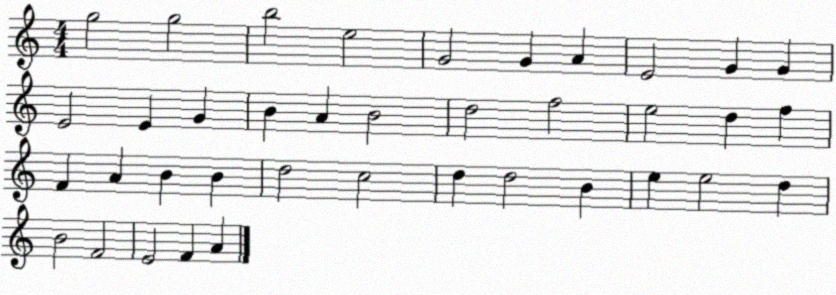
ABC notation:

X:1
T:
M:4/4
L:1/8
K:C
g4 g4 | b4 e4 | G4 G2 A2 | E4 G2 G2 |
E4 E2 G2 | B2 A2 B4 | d4 f4 | e4 d2 f2 |
F2 A2 B2 B2 | d4 c4 | d2 d4 B2 | e2 e4 d2 |
B4 F4 | E4 F2 A2 |]